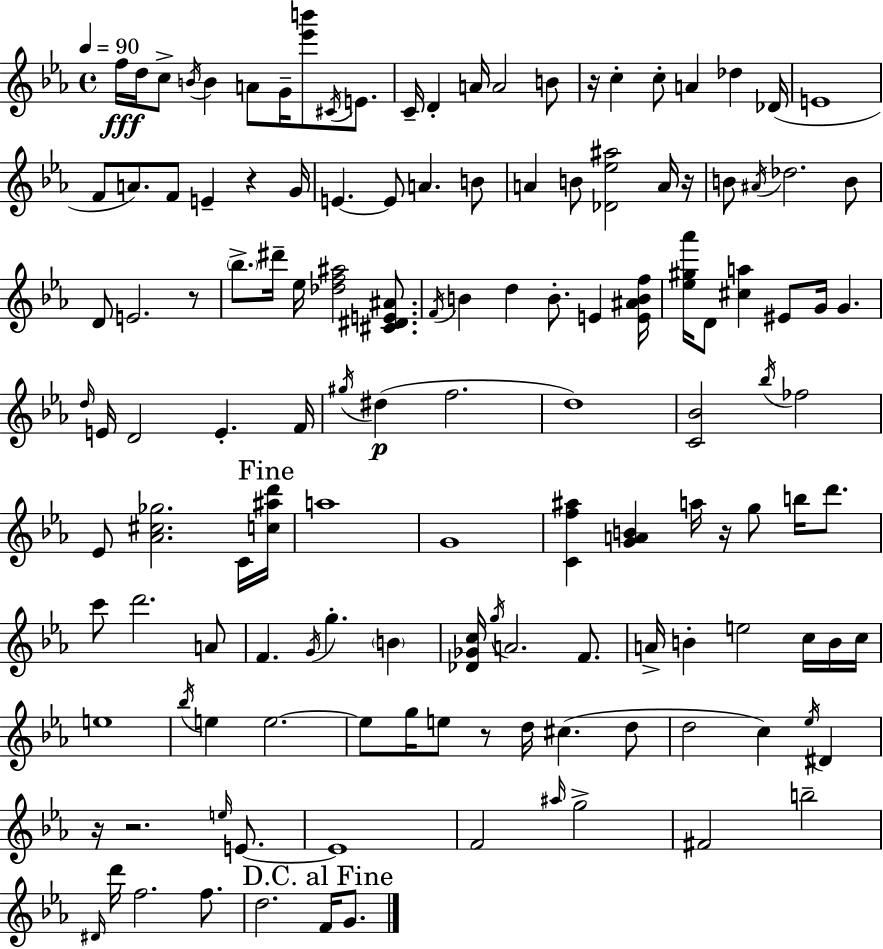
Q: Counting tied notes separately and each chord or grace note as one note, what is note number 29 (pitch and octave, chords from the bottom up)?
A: A4